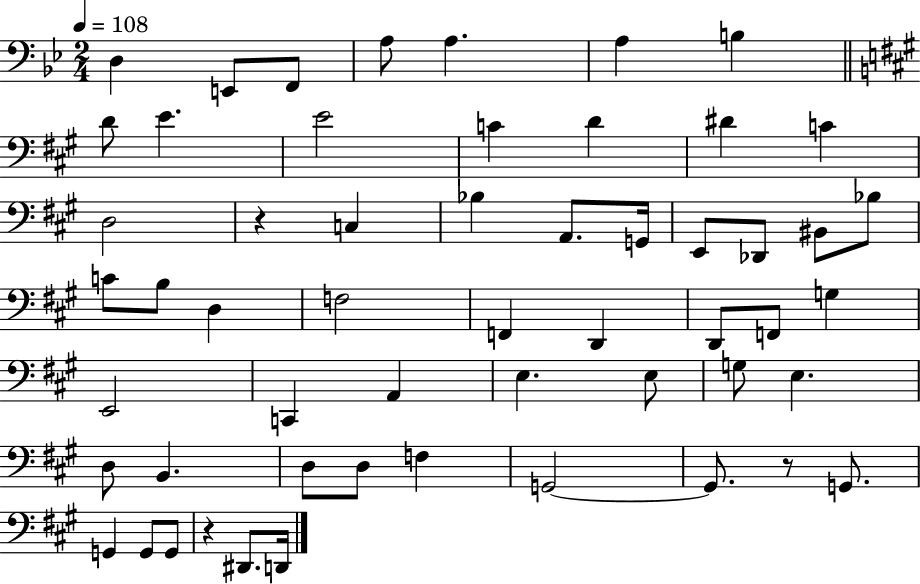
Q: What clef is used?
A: bass